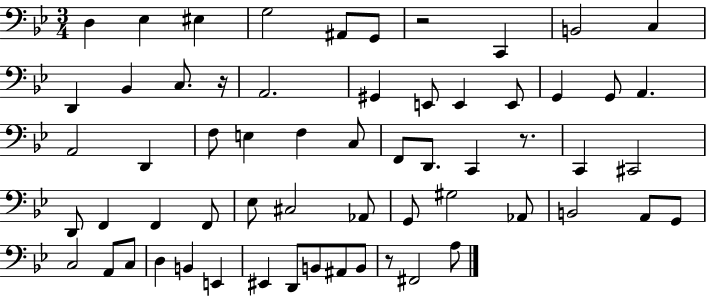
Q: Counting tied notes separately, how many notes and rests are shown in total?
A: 61